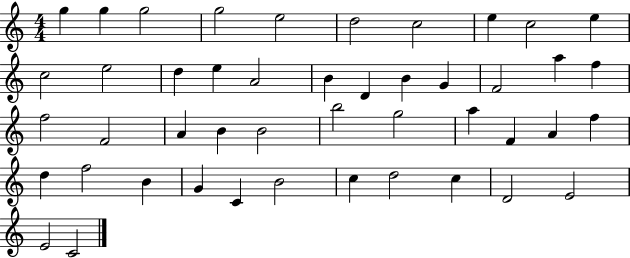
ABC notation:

X:1
T:
M:4/4
L:1/8
K:C
g2 g2 g4 | g4 e4 | d4 c4 | e2 c4 e2 |
c4 e4 | d2 e2 A4 | B2 D2 B2 G2 | F4 a2 f2 |
f4 F4 | A2 B2 B4 | b4 g4 | a2 F2 A2 f2 |
d2 f4 B2 | G2 C2 B4 | c2 d4 c2 | D4 E4 |
E4 C4 |]